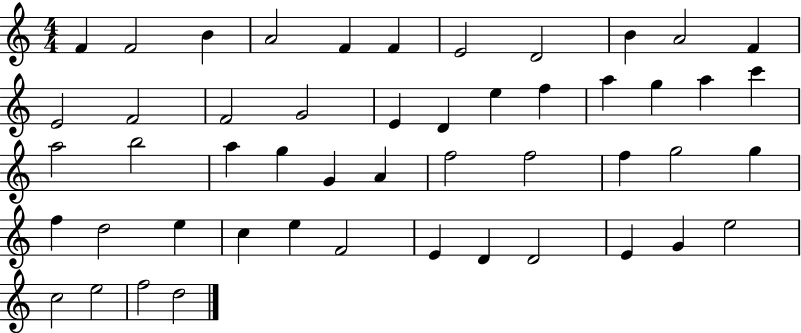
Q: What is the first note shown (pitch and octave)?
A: F4